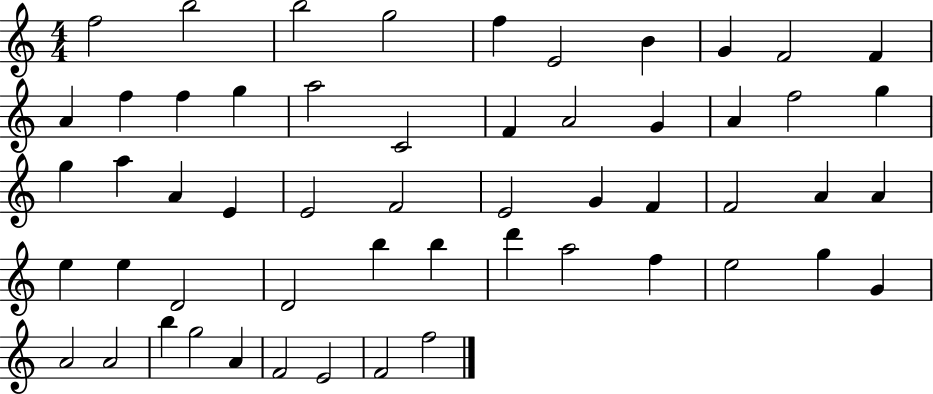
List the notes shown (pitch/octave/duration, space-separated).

F5/h B5/h B5/h G5/h F5/q E4/h B4/q G4/q F4/h F4/q A4/q F5/q F5/q G5/q A5/h C4/h F4/q A4/h G4/q A4/q F5/h G5/q G5/q A5/q A4/q E4/q E4/h F4/h E4/h G4/q F4/q F4/h A4/q A4/q E5/q E5/q D4/h D4/h B5/q B5/q D6/q A5/h F5/q E5/h G5/q G4/q A4/h A4/h B5/q G5/h A4/q F4/h E4/h F4/h F5/h